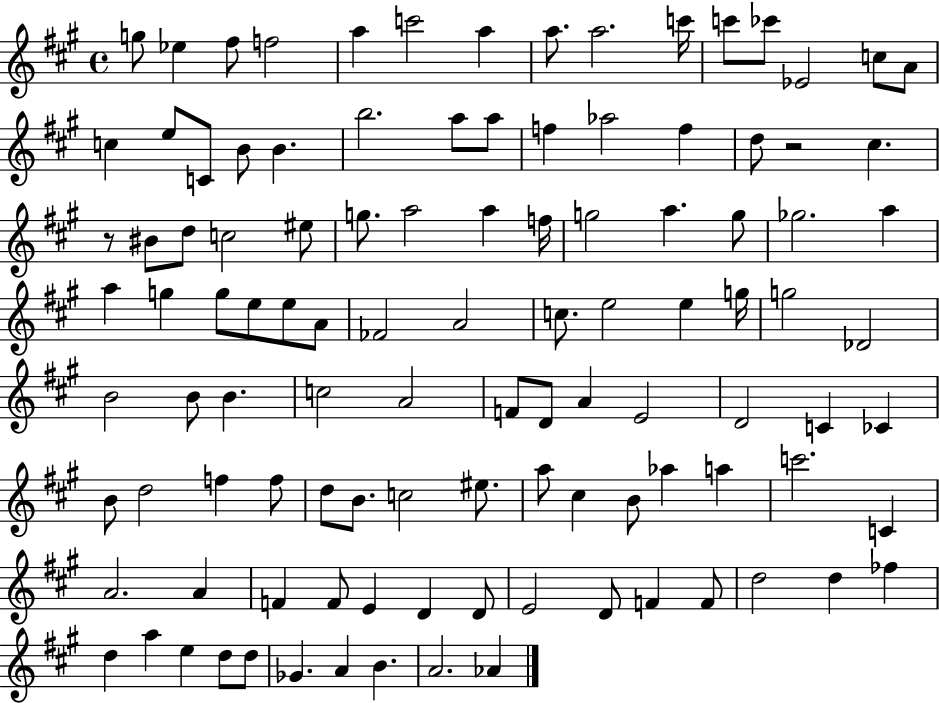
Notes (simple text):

G5/e Eb5/q F#5/e F5/h A5/q C6/h A5/q A5/e. A5/h. C6/s C6/e Cb6/e Eb4/h C5/e A4/e C5/q E5/e C4/e B4/e B4/q. B5/h. A5/e A5/e F5/q Ab5/h F5/q D5/e R/h C#5/q. R/e B#4/e D5/e C5/h E#5/e G5/e. A5/h A5/q F5/s G5/h A5/q. G5/e Gb5/h. A5/q A5/q G5/q G5/e E5/e E5/e A4/e Fb4/h A4/h C5/e. E5/h E5/q G5/s G5/h Db4/h B4/h B4/e B4/q. C5/h A4/h F4/e D4/e A4/q E4/h D4/h C4/q Cb4/q B4/e D5/h F5/q F5/e D5/e B4/e. C5/h E#5/e. A5/e C#5/q B4/e Ab5/q A5/q C6/h. C4/q A4/h. A4/q F4/q F4/e E4/q D4/q D4/e E4/h D4/e F4/q F4/e D5/h D5/q Fb5/q D5/q A5/q E5/q D5/e D5/e Gb4/q. A4/q B4/q. A4/h. Ab4/q